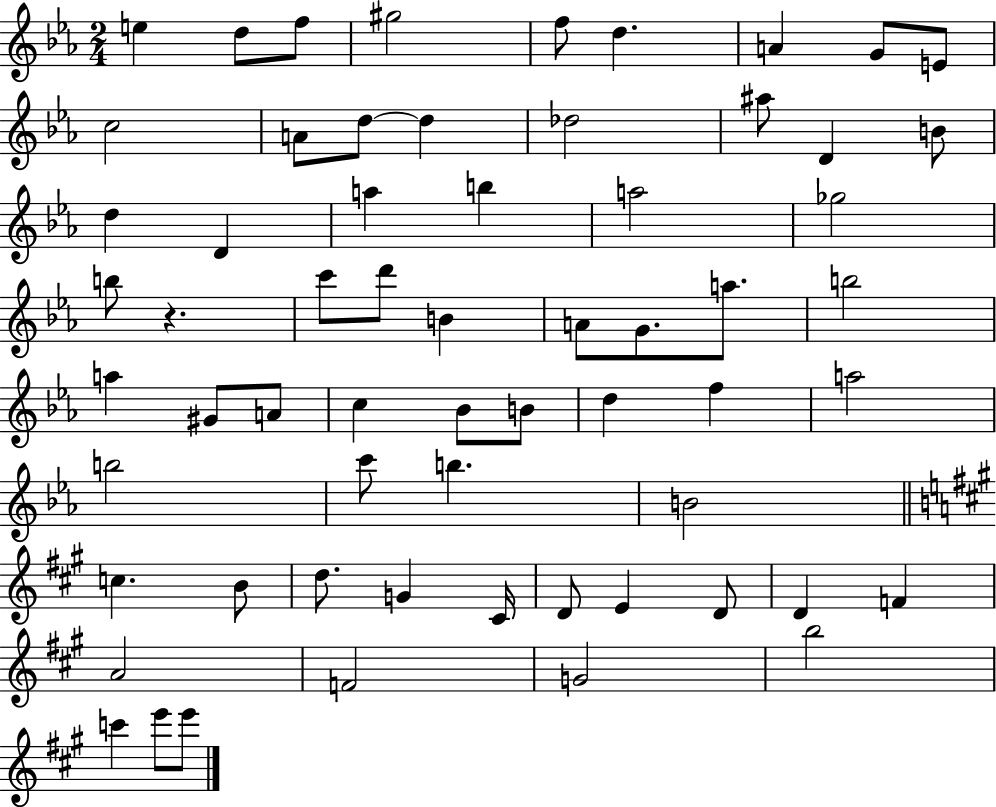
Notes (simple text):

E5/q D5/e F5/e G#5/h F5/e D5/q. A4/q G4/e E4/e C5/h A4/e D5/e D5/q Db5/h A#5/e D4/q B4/e D5/q D4/q A5/q B5/q A5/h Gb5/h B5/e R/q. C6/e D6/e B4/q A4/e G4/e. A5/e. B5/h A5/q G#4/e A4/e C5/q Bb4/e B4/e D5/q F5/q A5/h B5/h C6/e B5/q. B4/h C5/q. B4/e D5/e. G4/q C#4/s D4/e E4/q D4/e D4/q F4/q A4/h F4/h G4/h B5/h C6/q E6/e E6/e